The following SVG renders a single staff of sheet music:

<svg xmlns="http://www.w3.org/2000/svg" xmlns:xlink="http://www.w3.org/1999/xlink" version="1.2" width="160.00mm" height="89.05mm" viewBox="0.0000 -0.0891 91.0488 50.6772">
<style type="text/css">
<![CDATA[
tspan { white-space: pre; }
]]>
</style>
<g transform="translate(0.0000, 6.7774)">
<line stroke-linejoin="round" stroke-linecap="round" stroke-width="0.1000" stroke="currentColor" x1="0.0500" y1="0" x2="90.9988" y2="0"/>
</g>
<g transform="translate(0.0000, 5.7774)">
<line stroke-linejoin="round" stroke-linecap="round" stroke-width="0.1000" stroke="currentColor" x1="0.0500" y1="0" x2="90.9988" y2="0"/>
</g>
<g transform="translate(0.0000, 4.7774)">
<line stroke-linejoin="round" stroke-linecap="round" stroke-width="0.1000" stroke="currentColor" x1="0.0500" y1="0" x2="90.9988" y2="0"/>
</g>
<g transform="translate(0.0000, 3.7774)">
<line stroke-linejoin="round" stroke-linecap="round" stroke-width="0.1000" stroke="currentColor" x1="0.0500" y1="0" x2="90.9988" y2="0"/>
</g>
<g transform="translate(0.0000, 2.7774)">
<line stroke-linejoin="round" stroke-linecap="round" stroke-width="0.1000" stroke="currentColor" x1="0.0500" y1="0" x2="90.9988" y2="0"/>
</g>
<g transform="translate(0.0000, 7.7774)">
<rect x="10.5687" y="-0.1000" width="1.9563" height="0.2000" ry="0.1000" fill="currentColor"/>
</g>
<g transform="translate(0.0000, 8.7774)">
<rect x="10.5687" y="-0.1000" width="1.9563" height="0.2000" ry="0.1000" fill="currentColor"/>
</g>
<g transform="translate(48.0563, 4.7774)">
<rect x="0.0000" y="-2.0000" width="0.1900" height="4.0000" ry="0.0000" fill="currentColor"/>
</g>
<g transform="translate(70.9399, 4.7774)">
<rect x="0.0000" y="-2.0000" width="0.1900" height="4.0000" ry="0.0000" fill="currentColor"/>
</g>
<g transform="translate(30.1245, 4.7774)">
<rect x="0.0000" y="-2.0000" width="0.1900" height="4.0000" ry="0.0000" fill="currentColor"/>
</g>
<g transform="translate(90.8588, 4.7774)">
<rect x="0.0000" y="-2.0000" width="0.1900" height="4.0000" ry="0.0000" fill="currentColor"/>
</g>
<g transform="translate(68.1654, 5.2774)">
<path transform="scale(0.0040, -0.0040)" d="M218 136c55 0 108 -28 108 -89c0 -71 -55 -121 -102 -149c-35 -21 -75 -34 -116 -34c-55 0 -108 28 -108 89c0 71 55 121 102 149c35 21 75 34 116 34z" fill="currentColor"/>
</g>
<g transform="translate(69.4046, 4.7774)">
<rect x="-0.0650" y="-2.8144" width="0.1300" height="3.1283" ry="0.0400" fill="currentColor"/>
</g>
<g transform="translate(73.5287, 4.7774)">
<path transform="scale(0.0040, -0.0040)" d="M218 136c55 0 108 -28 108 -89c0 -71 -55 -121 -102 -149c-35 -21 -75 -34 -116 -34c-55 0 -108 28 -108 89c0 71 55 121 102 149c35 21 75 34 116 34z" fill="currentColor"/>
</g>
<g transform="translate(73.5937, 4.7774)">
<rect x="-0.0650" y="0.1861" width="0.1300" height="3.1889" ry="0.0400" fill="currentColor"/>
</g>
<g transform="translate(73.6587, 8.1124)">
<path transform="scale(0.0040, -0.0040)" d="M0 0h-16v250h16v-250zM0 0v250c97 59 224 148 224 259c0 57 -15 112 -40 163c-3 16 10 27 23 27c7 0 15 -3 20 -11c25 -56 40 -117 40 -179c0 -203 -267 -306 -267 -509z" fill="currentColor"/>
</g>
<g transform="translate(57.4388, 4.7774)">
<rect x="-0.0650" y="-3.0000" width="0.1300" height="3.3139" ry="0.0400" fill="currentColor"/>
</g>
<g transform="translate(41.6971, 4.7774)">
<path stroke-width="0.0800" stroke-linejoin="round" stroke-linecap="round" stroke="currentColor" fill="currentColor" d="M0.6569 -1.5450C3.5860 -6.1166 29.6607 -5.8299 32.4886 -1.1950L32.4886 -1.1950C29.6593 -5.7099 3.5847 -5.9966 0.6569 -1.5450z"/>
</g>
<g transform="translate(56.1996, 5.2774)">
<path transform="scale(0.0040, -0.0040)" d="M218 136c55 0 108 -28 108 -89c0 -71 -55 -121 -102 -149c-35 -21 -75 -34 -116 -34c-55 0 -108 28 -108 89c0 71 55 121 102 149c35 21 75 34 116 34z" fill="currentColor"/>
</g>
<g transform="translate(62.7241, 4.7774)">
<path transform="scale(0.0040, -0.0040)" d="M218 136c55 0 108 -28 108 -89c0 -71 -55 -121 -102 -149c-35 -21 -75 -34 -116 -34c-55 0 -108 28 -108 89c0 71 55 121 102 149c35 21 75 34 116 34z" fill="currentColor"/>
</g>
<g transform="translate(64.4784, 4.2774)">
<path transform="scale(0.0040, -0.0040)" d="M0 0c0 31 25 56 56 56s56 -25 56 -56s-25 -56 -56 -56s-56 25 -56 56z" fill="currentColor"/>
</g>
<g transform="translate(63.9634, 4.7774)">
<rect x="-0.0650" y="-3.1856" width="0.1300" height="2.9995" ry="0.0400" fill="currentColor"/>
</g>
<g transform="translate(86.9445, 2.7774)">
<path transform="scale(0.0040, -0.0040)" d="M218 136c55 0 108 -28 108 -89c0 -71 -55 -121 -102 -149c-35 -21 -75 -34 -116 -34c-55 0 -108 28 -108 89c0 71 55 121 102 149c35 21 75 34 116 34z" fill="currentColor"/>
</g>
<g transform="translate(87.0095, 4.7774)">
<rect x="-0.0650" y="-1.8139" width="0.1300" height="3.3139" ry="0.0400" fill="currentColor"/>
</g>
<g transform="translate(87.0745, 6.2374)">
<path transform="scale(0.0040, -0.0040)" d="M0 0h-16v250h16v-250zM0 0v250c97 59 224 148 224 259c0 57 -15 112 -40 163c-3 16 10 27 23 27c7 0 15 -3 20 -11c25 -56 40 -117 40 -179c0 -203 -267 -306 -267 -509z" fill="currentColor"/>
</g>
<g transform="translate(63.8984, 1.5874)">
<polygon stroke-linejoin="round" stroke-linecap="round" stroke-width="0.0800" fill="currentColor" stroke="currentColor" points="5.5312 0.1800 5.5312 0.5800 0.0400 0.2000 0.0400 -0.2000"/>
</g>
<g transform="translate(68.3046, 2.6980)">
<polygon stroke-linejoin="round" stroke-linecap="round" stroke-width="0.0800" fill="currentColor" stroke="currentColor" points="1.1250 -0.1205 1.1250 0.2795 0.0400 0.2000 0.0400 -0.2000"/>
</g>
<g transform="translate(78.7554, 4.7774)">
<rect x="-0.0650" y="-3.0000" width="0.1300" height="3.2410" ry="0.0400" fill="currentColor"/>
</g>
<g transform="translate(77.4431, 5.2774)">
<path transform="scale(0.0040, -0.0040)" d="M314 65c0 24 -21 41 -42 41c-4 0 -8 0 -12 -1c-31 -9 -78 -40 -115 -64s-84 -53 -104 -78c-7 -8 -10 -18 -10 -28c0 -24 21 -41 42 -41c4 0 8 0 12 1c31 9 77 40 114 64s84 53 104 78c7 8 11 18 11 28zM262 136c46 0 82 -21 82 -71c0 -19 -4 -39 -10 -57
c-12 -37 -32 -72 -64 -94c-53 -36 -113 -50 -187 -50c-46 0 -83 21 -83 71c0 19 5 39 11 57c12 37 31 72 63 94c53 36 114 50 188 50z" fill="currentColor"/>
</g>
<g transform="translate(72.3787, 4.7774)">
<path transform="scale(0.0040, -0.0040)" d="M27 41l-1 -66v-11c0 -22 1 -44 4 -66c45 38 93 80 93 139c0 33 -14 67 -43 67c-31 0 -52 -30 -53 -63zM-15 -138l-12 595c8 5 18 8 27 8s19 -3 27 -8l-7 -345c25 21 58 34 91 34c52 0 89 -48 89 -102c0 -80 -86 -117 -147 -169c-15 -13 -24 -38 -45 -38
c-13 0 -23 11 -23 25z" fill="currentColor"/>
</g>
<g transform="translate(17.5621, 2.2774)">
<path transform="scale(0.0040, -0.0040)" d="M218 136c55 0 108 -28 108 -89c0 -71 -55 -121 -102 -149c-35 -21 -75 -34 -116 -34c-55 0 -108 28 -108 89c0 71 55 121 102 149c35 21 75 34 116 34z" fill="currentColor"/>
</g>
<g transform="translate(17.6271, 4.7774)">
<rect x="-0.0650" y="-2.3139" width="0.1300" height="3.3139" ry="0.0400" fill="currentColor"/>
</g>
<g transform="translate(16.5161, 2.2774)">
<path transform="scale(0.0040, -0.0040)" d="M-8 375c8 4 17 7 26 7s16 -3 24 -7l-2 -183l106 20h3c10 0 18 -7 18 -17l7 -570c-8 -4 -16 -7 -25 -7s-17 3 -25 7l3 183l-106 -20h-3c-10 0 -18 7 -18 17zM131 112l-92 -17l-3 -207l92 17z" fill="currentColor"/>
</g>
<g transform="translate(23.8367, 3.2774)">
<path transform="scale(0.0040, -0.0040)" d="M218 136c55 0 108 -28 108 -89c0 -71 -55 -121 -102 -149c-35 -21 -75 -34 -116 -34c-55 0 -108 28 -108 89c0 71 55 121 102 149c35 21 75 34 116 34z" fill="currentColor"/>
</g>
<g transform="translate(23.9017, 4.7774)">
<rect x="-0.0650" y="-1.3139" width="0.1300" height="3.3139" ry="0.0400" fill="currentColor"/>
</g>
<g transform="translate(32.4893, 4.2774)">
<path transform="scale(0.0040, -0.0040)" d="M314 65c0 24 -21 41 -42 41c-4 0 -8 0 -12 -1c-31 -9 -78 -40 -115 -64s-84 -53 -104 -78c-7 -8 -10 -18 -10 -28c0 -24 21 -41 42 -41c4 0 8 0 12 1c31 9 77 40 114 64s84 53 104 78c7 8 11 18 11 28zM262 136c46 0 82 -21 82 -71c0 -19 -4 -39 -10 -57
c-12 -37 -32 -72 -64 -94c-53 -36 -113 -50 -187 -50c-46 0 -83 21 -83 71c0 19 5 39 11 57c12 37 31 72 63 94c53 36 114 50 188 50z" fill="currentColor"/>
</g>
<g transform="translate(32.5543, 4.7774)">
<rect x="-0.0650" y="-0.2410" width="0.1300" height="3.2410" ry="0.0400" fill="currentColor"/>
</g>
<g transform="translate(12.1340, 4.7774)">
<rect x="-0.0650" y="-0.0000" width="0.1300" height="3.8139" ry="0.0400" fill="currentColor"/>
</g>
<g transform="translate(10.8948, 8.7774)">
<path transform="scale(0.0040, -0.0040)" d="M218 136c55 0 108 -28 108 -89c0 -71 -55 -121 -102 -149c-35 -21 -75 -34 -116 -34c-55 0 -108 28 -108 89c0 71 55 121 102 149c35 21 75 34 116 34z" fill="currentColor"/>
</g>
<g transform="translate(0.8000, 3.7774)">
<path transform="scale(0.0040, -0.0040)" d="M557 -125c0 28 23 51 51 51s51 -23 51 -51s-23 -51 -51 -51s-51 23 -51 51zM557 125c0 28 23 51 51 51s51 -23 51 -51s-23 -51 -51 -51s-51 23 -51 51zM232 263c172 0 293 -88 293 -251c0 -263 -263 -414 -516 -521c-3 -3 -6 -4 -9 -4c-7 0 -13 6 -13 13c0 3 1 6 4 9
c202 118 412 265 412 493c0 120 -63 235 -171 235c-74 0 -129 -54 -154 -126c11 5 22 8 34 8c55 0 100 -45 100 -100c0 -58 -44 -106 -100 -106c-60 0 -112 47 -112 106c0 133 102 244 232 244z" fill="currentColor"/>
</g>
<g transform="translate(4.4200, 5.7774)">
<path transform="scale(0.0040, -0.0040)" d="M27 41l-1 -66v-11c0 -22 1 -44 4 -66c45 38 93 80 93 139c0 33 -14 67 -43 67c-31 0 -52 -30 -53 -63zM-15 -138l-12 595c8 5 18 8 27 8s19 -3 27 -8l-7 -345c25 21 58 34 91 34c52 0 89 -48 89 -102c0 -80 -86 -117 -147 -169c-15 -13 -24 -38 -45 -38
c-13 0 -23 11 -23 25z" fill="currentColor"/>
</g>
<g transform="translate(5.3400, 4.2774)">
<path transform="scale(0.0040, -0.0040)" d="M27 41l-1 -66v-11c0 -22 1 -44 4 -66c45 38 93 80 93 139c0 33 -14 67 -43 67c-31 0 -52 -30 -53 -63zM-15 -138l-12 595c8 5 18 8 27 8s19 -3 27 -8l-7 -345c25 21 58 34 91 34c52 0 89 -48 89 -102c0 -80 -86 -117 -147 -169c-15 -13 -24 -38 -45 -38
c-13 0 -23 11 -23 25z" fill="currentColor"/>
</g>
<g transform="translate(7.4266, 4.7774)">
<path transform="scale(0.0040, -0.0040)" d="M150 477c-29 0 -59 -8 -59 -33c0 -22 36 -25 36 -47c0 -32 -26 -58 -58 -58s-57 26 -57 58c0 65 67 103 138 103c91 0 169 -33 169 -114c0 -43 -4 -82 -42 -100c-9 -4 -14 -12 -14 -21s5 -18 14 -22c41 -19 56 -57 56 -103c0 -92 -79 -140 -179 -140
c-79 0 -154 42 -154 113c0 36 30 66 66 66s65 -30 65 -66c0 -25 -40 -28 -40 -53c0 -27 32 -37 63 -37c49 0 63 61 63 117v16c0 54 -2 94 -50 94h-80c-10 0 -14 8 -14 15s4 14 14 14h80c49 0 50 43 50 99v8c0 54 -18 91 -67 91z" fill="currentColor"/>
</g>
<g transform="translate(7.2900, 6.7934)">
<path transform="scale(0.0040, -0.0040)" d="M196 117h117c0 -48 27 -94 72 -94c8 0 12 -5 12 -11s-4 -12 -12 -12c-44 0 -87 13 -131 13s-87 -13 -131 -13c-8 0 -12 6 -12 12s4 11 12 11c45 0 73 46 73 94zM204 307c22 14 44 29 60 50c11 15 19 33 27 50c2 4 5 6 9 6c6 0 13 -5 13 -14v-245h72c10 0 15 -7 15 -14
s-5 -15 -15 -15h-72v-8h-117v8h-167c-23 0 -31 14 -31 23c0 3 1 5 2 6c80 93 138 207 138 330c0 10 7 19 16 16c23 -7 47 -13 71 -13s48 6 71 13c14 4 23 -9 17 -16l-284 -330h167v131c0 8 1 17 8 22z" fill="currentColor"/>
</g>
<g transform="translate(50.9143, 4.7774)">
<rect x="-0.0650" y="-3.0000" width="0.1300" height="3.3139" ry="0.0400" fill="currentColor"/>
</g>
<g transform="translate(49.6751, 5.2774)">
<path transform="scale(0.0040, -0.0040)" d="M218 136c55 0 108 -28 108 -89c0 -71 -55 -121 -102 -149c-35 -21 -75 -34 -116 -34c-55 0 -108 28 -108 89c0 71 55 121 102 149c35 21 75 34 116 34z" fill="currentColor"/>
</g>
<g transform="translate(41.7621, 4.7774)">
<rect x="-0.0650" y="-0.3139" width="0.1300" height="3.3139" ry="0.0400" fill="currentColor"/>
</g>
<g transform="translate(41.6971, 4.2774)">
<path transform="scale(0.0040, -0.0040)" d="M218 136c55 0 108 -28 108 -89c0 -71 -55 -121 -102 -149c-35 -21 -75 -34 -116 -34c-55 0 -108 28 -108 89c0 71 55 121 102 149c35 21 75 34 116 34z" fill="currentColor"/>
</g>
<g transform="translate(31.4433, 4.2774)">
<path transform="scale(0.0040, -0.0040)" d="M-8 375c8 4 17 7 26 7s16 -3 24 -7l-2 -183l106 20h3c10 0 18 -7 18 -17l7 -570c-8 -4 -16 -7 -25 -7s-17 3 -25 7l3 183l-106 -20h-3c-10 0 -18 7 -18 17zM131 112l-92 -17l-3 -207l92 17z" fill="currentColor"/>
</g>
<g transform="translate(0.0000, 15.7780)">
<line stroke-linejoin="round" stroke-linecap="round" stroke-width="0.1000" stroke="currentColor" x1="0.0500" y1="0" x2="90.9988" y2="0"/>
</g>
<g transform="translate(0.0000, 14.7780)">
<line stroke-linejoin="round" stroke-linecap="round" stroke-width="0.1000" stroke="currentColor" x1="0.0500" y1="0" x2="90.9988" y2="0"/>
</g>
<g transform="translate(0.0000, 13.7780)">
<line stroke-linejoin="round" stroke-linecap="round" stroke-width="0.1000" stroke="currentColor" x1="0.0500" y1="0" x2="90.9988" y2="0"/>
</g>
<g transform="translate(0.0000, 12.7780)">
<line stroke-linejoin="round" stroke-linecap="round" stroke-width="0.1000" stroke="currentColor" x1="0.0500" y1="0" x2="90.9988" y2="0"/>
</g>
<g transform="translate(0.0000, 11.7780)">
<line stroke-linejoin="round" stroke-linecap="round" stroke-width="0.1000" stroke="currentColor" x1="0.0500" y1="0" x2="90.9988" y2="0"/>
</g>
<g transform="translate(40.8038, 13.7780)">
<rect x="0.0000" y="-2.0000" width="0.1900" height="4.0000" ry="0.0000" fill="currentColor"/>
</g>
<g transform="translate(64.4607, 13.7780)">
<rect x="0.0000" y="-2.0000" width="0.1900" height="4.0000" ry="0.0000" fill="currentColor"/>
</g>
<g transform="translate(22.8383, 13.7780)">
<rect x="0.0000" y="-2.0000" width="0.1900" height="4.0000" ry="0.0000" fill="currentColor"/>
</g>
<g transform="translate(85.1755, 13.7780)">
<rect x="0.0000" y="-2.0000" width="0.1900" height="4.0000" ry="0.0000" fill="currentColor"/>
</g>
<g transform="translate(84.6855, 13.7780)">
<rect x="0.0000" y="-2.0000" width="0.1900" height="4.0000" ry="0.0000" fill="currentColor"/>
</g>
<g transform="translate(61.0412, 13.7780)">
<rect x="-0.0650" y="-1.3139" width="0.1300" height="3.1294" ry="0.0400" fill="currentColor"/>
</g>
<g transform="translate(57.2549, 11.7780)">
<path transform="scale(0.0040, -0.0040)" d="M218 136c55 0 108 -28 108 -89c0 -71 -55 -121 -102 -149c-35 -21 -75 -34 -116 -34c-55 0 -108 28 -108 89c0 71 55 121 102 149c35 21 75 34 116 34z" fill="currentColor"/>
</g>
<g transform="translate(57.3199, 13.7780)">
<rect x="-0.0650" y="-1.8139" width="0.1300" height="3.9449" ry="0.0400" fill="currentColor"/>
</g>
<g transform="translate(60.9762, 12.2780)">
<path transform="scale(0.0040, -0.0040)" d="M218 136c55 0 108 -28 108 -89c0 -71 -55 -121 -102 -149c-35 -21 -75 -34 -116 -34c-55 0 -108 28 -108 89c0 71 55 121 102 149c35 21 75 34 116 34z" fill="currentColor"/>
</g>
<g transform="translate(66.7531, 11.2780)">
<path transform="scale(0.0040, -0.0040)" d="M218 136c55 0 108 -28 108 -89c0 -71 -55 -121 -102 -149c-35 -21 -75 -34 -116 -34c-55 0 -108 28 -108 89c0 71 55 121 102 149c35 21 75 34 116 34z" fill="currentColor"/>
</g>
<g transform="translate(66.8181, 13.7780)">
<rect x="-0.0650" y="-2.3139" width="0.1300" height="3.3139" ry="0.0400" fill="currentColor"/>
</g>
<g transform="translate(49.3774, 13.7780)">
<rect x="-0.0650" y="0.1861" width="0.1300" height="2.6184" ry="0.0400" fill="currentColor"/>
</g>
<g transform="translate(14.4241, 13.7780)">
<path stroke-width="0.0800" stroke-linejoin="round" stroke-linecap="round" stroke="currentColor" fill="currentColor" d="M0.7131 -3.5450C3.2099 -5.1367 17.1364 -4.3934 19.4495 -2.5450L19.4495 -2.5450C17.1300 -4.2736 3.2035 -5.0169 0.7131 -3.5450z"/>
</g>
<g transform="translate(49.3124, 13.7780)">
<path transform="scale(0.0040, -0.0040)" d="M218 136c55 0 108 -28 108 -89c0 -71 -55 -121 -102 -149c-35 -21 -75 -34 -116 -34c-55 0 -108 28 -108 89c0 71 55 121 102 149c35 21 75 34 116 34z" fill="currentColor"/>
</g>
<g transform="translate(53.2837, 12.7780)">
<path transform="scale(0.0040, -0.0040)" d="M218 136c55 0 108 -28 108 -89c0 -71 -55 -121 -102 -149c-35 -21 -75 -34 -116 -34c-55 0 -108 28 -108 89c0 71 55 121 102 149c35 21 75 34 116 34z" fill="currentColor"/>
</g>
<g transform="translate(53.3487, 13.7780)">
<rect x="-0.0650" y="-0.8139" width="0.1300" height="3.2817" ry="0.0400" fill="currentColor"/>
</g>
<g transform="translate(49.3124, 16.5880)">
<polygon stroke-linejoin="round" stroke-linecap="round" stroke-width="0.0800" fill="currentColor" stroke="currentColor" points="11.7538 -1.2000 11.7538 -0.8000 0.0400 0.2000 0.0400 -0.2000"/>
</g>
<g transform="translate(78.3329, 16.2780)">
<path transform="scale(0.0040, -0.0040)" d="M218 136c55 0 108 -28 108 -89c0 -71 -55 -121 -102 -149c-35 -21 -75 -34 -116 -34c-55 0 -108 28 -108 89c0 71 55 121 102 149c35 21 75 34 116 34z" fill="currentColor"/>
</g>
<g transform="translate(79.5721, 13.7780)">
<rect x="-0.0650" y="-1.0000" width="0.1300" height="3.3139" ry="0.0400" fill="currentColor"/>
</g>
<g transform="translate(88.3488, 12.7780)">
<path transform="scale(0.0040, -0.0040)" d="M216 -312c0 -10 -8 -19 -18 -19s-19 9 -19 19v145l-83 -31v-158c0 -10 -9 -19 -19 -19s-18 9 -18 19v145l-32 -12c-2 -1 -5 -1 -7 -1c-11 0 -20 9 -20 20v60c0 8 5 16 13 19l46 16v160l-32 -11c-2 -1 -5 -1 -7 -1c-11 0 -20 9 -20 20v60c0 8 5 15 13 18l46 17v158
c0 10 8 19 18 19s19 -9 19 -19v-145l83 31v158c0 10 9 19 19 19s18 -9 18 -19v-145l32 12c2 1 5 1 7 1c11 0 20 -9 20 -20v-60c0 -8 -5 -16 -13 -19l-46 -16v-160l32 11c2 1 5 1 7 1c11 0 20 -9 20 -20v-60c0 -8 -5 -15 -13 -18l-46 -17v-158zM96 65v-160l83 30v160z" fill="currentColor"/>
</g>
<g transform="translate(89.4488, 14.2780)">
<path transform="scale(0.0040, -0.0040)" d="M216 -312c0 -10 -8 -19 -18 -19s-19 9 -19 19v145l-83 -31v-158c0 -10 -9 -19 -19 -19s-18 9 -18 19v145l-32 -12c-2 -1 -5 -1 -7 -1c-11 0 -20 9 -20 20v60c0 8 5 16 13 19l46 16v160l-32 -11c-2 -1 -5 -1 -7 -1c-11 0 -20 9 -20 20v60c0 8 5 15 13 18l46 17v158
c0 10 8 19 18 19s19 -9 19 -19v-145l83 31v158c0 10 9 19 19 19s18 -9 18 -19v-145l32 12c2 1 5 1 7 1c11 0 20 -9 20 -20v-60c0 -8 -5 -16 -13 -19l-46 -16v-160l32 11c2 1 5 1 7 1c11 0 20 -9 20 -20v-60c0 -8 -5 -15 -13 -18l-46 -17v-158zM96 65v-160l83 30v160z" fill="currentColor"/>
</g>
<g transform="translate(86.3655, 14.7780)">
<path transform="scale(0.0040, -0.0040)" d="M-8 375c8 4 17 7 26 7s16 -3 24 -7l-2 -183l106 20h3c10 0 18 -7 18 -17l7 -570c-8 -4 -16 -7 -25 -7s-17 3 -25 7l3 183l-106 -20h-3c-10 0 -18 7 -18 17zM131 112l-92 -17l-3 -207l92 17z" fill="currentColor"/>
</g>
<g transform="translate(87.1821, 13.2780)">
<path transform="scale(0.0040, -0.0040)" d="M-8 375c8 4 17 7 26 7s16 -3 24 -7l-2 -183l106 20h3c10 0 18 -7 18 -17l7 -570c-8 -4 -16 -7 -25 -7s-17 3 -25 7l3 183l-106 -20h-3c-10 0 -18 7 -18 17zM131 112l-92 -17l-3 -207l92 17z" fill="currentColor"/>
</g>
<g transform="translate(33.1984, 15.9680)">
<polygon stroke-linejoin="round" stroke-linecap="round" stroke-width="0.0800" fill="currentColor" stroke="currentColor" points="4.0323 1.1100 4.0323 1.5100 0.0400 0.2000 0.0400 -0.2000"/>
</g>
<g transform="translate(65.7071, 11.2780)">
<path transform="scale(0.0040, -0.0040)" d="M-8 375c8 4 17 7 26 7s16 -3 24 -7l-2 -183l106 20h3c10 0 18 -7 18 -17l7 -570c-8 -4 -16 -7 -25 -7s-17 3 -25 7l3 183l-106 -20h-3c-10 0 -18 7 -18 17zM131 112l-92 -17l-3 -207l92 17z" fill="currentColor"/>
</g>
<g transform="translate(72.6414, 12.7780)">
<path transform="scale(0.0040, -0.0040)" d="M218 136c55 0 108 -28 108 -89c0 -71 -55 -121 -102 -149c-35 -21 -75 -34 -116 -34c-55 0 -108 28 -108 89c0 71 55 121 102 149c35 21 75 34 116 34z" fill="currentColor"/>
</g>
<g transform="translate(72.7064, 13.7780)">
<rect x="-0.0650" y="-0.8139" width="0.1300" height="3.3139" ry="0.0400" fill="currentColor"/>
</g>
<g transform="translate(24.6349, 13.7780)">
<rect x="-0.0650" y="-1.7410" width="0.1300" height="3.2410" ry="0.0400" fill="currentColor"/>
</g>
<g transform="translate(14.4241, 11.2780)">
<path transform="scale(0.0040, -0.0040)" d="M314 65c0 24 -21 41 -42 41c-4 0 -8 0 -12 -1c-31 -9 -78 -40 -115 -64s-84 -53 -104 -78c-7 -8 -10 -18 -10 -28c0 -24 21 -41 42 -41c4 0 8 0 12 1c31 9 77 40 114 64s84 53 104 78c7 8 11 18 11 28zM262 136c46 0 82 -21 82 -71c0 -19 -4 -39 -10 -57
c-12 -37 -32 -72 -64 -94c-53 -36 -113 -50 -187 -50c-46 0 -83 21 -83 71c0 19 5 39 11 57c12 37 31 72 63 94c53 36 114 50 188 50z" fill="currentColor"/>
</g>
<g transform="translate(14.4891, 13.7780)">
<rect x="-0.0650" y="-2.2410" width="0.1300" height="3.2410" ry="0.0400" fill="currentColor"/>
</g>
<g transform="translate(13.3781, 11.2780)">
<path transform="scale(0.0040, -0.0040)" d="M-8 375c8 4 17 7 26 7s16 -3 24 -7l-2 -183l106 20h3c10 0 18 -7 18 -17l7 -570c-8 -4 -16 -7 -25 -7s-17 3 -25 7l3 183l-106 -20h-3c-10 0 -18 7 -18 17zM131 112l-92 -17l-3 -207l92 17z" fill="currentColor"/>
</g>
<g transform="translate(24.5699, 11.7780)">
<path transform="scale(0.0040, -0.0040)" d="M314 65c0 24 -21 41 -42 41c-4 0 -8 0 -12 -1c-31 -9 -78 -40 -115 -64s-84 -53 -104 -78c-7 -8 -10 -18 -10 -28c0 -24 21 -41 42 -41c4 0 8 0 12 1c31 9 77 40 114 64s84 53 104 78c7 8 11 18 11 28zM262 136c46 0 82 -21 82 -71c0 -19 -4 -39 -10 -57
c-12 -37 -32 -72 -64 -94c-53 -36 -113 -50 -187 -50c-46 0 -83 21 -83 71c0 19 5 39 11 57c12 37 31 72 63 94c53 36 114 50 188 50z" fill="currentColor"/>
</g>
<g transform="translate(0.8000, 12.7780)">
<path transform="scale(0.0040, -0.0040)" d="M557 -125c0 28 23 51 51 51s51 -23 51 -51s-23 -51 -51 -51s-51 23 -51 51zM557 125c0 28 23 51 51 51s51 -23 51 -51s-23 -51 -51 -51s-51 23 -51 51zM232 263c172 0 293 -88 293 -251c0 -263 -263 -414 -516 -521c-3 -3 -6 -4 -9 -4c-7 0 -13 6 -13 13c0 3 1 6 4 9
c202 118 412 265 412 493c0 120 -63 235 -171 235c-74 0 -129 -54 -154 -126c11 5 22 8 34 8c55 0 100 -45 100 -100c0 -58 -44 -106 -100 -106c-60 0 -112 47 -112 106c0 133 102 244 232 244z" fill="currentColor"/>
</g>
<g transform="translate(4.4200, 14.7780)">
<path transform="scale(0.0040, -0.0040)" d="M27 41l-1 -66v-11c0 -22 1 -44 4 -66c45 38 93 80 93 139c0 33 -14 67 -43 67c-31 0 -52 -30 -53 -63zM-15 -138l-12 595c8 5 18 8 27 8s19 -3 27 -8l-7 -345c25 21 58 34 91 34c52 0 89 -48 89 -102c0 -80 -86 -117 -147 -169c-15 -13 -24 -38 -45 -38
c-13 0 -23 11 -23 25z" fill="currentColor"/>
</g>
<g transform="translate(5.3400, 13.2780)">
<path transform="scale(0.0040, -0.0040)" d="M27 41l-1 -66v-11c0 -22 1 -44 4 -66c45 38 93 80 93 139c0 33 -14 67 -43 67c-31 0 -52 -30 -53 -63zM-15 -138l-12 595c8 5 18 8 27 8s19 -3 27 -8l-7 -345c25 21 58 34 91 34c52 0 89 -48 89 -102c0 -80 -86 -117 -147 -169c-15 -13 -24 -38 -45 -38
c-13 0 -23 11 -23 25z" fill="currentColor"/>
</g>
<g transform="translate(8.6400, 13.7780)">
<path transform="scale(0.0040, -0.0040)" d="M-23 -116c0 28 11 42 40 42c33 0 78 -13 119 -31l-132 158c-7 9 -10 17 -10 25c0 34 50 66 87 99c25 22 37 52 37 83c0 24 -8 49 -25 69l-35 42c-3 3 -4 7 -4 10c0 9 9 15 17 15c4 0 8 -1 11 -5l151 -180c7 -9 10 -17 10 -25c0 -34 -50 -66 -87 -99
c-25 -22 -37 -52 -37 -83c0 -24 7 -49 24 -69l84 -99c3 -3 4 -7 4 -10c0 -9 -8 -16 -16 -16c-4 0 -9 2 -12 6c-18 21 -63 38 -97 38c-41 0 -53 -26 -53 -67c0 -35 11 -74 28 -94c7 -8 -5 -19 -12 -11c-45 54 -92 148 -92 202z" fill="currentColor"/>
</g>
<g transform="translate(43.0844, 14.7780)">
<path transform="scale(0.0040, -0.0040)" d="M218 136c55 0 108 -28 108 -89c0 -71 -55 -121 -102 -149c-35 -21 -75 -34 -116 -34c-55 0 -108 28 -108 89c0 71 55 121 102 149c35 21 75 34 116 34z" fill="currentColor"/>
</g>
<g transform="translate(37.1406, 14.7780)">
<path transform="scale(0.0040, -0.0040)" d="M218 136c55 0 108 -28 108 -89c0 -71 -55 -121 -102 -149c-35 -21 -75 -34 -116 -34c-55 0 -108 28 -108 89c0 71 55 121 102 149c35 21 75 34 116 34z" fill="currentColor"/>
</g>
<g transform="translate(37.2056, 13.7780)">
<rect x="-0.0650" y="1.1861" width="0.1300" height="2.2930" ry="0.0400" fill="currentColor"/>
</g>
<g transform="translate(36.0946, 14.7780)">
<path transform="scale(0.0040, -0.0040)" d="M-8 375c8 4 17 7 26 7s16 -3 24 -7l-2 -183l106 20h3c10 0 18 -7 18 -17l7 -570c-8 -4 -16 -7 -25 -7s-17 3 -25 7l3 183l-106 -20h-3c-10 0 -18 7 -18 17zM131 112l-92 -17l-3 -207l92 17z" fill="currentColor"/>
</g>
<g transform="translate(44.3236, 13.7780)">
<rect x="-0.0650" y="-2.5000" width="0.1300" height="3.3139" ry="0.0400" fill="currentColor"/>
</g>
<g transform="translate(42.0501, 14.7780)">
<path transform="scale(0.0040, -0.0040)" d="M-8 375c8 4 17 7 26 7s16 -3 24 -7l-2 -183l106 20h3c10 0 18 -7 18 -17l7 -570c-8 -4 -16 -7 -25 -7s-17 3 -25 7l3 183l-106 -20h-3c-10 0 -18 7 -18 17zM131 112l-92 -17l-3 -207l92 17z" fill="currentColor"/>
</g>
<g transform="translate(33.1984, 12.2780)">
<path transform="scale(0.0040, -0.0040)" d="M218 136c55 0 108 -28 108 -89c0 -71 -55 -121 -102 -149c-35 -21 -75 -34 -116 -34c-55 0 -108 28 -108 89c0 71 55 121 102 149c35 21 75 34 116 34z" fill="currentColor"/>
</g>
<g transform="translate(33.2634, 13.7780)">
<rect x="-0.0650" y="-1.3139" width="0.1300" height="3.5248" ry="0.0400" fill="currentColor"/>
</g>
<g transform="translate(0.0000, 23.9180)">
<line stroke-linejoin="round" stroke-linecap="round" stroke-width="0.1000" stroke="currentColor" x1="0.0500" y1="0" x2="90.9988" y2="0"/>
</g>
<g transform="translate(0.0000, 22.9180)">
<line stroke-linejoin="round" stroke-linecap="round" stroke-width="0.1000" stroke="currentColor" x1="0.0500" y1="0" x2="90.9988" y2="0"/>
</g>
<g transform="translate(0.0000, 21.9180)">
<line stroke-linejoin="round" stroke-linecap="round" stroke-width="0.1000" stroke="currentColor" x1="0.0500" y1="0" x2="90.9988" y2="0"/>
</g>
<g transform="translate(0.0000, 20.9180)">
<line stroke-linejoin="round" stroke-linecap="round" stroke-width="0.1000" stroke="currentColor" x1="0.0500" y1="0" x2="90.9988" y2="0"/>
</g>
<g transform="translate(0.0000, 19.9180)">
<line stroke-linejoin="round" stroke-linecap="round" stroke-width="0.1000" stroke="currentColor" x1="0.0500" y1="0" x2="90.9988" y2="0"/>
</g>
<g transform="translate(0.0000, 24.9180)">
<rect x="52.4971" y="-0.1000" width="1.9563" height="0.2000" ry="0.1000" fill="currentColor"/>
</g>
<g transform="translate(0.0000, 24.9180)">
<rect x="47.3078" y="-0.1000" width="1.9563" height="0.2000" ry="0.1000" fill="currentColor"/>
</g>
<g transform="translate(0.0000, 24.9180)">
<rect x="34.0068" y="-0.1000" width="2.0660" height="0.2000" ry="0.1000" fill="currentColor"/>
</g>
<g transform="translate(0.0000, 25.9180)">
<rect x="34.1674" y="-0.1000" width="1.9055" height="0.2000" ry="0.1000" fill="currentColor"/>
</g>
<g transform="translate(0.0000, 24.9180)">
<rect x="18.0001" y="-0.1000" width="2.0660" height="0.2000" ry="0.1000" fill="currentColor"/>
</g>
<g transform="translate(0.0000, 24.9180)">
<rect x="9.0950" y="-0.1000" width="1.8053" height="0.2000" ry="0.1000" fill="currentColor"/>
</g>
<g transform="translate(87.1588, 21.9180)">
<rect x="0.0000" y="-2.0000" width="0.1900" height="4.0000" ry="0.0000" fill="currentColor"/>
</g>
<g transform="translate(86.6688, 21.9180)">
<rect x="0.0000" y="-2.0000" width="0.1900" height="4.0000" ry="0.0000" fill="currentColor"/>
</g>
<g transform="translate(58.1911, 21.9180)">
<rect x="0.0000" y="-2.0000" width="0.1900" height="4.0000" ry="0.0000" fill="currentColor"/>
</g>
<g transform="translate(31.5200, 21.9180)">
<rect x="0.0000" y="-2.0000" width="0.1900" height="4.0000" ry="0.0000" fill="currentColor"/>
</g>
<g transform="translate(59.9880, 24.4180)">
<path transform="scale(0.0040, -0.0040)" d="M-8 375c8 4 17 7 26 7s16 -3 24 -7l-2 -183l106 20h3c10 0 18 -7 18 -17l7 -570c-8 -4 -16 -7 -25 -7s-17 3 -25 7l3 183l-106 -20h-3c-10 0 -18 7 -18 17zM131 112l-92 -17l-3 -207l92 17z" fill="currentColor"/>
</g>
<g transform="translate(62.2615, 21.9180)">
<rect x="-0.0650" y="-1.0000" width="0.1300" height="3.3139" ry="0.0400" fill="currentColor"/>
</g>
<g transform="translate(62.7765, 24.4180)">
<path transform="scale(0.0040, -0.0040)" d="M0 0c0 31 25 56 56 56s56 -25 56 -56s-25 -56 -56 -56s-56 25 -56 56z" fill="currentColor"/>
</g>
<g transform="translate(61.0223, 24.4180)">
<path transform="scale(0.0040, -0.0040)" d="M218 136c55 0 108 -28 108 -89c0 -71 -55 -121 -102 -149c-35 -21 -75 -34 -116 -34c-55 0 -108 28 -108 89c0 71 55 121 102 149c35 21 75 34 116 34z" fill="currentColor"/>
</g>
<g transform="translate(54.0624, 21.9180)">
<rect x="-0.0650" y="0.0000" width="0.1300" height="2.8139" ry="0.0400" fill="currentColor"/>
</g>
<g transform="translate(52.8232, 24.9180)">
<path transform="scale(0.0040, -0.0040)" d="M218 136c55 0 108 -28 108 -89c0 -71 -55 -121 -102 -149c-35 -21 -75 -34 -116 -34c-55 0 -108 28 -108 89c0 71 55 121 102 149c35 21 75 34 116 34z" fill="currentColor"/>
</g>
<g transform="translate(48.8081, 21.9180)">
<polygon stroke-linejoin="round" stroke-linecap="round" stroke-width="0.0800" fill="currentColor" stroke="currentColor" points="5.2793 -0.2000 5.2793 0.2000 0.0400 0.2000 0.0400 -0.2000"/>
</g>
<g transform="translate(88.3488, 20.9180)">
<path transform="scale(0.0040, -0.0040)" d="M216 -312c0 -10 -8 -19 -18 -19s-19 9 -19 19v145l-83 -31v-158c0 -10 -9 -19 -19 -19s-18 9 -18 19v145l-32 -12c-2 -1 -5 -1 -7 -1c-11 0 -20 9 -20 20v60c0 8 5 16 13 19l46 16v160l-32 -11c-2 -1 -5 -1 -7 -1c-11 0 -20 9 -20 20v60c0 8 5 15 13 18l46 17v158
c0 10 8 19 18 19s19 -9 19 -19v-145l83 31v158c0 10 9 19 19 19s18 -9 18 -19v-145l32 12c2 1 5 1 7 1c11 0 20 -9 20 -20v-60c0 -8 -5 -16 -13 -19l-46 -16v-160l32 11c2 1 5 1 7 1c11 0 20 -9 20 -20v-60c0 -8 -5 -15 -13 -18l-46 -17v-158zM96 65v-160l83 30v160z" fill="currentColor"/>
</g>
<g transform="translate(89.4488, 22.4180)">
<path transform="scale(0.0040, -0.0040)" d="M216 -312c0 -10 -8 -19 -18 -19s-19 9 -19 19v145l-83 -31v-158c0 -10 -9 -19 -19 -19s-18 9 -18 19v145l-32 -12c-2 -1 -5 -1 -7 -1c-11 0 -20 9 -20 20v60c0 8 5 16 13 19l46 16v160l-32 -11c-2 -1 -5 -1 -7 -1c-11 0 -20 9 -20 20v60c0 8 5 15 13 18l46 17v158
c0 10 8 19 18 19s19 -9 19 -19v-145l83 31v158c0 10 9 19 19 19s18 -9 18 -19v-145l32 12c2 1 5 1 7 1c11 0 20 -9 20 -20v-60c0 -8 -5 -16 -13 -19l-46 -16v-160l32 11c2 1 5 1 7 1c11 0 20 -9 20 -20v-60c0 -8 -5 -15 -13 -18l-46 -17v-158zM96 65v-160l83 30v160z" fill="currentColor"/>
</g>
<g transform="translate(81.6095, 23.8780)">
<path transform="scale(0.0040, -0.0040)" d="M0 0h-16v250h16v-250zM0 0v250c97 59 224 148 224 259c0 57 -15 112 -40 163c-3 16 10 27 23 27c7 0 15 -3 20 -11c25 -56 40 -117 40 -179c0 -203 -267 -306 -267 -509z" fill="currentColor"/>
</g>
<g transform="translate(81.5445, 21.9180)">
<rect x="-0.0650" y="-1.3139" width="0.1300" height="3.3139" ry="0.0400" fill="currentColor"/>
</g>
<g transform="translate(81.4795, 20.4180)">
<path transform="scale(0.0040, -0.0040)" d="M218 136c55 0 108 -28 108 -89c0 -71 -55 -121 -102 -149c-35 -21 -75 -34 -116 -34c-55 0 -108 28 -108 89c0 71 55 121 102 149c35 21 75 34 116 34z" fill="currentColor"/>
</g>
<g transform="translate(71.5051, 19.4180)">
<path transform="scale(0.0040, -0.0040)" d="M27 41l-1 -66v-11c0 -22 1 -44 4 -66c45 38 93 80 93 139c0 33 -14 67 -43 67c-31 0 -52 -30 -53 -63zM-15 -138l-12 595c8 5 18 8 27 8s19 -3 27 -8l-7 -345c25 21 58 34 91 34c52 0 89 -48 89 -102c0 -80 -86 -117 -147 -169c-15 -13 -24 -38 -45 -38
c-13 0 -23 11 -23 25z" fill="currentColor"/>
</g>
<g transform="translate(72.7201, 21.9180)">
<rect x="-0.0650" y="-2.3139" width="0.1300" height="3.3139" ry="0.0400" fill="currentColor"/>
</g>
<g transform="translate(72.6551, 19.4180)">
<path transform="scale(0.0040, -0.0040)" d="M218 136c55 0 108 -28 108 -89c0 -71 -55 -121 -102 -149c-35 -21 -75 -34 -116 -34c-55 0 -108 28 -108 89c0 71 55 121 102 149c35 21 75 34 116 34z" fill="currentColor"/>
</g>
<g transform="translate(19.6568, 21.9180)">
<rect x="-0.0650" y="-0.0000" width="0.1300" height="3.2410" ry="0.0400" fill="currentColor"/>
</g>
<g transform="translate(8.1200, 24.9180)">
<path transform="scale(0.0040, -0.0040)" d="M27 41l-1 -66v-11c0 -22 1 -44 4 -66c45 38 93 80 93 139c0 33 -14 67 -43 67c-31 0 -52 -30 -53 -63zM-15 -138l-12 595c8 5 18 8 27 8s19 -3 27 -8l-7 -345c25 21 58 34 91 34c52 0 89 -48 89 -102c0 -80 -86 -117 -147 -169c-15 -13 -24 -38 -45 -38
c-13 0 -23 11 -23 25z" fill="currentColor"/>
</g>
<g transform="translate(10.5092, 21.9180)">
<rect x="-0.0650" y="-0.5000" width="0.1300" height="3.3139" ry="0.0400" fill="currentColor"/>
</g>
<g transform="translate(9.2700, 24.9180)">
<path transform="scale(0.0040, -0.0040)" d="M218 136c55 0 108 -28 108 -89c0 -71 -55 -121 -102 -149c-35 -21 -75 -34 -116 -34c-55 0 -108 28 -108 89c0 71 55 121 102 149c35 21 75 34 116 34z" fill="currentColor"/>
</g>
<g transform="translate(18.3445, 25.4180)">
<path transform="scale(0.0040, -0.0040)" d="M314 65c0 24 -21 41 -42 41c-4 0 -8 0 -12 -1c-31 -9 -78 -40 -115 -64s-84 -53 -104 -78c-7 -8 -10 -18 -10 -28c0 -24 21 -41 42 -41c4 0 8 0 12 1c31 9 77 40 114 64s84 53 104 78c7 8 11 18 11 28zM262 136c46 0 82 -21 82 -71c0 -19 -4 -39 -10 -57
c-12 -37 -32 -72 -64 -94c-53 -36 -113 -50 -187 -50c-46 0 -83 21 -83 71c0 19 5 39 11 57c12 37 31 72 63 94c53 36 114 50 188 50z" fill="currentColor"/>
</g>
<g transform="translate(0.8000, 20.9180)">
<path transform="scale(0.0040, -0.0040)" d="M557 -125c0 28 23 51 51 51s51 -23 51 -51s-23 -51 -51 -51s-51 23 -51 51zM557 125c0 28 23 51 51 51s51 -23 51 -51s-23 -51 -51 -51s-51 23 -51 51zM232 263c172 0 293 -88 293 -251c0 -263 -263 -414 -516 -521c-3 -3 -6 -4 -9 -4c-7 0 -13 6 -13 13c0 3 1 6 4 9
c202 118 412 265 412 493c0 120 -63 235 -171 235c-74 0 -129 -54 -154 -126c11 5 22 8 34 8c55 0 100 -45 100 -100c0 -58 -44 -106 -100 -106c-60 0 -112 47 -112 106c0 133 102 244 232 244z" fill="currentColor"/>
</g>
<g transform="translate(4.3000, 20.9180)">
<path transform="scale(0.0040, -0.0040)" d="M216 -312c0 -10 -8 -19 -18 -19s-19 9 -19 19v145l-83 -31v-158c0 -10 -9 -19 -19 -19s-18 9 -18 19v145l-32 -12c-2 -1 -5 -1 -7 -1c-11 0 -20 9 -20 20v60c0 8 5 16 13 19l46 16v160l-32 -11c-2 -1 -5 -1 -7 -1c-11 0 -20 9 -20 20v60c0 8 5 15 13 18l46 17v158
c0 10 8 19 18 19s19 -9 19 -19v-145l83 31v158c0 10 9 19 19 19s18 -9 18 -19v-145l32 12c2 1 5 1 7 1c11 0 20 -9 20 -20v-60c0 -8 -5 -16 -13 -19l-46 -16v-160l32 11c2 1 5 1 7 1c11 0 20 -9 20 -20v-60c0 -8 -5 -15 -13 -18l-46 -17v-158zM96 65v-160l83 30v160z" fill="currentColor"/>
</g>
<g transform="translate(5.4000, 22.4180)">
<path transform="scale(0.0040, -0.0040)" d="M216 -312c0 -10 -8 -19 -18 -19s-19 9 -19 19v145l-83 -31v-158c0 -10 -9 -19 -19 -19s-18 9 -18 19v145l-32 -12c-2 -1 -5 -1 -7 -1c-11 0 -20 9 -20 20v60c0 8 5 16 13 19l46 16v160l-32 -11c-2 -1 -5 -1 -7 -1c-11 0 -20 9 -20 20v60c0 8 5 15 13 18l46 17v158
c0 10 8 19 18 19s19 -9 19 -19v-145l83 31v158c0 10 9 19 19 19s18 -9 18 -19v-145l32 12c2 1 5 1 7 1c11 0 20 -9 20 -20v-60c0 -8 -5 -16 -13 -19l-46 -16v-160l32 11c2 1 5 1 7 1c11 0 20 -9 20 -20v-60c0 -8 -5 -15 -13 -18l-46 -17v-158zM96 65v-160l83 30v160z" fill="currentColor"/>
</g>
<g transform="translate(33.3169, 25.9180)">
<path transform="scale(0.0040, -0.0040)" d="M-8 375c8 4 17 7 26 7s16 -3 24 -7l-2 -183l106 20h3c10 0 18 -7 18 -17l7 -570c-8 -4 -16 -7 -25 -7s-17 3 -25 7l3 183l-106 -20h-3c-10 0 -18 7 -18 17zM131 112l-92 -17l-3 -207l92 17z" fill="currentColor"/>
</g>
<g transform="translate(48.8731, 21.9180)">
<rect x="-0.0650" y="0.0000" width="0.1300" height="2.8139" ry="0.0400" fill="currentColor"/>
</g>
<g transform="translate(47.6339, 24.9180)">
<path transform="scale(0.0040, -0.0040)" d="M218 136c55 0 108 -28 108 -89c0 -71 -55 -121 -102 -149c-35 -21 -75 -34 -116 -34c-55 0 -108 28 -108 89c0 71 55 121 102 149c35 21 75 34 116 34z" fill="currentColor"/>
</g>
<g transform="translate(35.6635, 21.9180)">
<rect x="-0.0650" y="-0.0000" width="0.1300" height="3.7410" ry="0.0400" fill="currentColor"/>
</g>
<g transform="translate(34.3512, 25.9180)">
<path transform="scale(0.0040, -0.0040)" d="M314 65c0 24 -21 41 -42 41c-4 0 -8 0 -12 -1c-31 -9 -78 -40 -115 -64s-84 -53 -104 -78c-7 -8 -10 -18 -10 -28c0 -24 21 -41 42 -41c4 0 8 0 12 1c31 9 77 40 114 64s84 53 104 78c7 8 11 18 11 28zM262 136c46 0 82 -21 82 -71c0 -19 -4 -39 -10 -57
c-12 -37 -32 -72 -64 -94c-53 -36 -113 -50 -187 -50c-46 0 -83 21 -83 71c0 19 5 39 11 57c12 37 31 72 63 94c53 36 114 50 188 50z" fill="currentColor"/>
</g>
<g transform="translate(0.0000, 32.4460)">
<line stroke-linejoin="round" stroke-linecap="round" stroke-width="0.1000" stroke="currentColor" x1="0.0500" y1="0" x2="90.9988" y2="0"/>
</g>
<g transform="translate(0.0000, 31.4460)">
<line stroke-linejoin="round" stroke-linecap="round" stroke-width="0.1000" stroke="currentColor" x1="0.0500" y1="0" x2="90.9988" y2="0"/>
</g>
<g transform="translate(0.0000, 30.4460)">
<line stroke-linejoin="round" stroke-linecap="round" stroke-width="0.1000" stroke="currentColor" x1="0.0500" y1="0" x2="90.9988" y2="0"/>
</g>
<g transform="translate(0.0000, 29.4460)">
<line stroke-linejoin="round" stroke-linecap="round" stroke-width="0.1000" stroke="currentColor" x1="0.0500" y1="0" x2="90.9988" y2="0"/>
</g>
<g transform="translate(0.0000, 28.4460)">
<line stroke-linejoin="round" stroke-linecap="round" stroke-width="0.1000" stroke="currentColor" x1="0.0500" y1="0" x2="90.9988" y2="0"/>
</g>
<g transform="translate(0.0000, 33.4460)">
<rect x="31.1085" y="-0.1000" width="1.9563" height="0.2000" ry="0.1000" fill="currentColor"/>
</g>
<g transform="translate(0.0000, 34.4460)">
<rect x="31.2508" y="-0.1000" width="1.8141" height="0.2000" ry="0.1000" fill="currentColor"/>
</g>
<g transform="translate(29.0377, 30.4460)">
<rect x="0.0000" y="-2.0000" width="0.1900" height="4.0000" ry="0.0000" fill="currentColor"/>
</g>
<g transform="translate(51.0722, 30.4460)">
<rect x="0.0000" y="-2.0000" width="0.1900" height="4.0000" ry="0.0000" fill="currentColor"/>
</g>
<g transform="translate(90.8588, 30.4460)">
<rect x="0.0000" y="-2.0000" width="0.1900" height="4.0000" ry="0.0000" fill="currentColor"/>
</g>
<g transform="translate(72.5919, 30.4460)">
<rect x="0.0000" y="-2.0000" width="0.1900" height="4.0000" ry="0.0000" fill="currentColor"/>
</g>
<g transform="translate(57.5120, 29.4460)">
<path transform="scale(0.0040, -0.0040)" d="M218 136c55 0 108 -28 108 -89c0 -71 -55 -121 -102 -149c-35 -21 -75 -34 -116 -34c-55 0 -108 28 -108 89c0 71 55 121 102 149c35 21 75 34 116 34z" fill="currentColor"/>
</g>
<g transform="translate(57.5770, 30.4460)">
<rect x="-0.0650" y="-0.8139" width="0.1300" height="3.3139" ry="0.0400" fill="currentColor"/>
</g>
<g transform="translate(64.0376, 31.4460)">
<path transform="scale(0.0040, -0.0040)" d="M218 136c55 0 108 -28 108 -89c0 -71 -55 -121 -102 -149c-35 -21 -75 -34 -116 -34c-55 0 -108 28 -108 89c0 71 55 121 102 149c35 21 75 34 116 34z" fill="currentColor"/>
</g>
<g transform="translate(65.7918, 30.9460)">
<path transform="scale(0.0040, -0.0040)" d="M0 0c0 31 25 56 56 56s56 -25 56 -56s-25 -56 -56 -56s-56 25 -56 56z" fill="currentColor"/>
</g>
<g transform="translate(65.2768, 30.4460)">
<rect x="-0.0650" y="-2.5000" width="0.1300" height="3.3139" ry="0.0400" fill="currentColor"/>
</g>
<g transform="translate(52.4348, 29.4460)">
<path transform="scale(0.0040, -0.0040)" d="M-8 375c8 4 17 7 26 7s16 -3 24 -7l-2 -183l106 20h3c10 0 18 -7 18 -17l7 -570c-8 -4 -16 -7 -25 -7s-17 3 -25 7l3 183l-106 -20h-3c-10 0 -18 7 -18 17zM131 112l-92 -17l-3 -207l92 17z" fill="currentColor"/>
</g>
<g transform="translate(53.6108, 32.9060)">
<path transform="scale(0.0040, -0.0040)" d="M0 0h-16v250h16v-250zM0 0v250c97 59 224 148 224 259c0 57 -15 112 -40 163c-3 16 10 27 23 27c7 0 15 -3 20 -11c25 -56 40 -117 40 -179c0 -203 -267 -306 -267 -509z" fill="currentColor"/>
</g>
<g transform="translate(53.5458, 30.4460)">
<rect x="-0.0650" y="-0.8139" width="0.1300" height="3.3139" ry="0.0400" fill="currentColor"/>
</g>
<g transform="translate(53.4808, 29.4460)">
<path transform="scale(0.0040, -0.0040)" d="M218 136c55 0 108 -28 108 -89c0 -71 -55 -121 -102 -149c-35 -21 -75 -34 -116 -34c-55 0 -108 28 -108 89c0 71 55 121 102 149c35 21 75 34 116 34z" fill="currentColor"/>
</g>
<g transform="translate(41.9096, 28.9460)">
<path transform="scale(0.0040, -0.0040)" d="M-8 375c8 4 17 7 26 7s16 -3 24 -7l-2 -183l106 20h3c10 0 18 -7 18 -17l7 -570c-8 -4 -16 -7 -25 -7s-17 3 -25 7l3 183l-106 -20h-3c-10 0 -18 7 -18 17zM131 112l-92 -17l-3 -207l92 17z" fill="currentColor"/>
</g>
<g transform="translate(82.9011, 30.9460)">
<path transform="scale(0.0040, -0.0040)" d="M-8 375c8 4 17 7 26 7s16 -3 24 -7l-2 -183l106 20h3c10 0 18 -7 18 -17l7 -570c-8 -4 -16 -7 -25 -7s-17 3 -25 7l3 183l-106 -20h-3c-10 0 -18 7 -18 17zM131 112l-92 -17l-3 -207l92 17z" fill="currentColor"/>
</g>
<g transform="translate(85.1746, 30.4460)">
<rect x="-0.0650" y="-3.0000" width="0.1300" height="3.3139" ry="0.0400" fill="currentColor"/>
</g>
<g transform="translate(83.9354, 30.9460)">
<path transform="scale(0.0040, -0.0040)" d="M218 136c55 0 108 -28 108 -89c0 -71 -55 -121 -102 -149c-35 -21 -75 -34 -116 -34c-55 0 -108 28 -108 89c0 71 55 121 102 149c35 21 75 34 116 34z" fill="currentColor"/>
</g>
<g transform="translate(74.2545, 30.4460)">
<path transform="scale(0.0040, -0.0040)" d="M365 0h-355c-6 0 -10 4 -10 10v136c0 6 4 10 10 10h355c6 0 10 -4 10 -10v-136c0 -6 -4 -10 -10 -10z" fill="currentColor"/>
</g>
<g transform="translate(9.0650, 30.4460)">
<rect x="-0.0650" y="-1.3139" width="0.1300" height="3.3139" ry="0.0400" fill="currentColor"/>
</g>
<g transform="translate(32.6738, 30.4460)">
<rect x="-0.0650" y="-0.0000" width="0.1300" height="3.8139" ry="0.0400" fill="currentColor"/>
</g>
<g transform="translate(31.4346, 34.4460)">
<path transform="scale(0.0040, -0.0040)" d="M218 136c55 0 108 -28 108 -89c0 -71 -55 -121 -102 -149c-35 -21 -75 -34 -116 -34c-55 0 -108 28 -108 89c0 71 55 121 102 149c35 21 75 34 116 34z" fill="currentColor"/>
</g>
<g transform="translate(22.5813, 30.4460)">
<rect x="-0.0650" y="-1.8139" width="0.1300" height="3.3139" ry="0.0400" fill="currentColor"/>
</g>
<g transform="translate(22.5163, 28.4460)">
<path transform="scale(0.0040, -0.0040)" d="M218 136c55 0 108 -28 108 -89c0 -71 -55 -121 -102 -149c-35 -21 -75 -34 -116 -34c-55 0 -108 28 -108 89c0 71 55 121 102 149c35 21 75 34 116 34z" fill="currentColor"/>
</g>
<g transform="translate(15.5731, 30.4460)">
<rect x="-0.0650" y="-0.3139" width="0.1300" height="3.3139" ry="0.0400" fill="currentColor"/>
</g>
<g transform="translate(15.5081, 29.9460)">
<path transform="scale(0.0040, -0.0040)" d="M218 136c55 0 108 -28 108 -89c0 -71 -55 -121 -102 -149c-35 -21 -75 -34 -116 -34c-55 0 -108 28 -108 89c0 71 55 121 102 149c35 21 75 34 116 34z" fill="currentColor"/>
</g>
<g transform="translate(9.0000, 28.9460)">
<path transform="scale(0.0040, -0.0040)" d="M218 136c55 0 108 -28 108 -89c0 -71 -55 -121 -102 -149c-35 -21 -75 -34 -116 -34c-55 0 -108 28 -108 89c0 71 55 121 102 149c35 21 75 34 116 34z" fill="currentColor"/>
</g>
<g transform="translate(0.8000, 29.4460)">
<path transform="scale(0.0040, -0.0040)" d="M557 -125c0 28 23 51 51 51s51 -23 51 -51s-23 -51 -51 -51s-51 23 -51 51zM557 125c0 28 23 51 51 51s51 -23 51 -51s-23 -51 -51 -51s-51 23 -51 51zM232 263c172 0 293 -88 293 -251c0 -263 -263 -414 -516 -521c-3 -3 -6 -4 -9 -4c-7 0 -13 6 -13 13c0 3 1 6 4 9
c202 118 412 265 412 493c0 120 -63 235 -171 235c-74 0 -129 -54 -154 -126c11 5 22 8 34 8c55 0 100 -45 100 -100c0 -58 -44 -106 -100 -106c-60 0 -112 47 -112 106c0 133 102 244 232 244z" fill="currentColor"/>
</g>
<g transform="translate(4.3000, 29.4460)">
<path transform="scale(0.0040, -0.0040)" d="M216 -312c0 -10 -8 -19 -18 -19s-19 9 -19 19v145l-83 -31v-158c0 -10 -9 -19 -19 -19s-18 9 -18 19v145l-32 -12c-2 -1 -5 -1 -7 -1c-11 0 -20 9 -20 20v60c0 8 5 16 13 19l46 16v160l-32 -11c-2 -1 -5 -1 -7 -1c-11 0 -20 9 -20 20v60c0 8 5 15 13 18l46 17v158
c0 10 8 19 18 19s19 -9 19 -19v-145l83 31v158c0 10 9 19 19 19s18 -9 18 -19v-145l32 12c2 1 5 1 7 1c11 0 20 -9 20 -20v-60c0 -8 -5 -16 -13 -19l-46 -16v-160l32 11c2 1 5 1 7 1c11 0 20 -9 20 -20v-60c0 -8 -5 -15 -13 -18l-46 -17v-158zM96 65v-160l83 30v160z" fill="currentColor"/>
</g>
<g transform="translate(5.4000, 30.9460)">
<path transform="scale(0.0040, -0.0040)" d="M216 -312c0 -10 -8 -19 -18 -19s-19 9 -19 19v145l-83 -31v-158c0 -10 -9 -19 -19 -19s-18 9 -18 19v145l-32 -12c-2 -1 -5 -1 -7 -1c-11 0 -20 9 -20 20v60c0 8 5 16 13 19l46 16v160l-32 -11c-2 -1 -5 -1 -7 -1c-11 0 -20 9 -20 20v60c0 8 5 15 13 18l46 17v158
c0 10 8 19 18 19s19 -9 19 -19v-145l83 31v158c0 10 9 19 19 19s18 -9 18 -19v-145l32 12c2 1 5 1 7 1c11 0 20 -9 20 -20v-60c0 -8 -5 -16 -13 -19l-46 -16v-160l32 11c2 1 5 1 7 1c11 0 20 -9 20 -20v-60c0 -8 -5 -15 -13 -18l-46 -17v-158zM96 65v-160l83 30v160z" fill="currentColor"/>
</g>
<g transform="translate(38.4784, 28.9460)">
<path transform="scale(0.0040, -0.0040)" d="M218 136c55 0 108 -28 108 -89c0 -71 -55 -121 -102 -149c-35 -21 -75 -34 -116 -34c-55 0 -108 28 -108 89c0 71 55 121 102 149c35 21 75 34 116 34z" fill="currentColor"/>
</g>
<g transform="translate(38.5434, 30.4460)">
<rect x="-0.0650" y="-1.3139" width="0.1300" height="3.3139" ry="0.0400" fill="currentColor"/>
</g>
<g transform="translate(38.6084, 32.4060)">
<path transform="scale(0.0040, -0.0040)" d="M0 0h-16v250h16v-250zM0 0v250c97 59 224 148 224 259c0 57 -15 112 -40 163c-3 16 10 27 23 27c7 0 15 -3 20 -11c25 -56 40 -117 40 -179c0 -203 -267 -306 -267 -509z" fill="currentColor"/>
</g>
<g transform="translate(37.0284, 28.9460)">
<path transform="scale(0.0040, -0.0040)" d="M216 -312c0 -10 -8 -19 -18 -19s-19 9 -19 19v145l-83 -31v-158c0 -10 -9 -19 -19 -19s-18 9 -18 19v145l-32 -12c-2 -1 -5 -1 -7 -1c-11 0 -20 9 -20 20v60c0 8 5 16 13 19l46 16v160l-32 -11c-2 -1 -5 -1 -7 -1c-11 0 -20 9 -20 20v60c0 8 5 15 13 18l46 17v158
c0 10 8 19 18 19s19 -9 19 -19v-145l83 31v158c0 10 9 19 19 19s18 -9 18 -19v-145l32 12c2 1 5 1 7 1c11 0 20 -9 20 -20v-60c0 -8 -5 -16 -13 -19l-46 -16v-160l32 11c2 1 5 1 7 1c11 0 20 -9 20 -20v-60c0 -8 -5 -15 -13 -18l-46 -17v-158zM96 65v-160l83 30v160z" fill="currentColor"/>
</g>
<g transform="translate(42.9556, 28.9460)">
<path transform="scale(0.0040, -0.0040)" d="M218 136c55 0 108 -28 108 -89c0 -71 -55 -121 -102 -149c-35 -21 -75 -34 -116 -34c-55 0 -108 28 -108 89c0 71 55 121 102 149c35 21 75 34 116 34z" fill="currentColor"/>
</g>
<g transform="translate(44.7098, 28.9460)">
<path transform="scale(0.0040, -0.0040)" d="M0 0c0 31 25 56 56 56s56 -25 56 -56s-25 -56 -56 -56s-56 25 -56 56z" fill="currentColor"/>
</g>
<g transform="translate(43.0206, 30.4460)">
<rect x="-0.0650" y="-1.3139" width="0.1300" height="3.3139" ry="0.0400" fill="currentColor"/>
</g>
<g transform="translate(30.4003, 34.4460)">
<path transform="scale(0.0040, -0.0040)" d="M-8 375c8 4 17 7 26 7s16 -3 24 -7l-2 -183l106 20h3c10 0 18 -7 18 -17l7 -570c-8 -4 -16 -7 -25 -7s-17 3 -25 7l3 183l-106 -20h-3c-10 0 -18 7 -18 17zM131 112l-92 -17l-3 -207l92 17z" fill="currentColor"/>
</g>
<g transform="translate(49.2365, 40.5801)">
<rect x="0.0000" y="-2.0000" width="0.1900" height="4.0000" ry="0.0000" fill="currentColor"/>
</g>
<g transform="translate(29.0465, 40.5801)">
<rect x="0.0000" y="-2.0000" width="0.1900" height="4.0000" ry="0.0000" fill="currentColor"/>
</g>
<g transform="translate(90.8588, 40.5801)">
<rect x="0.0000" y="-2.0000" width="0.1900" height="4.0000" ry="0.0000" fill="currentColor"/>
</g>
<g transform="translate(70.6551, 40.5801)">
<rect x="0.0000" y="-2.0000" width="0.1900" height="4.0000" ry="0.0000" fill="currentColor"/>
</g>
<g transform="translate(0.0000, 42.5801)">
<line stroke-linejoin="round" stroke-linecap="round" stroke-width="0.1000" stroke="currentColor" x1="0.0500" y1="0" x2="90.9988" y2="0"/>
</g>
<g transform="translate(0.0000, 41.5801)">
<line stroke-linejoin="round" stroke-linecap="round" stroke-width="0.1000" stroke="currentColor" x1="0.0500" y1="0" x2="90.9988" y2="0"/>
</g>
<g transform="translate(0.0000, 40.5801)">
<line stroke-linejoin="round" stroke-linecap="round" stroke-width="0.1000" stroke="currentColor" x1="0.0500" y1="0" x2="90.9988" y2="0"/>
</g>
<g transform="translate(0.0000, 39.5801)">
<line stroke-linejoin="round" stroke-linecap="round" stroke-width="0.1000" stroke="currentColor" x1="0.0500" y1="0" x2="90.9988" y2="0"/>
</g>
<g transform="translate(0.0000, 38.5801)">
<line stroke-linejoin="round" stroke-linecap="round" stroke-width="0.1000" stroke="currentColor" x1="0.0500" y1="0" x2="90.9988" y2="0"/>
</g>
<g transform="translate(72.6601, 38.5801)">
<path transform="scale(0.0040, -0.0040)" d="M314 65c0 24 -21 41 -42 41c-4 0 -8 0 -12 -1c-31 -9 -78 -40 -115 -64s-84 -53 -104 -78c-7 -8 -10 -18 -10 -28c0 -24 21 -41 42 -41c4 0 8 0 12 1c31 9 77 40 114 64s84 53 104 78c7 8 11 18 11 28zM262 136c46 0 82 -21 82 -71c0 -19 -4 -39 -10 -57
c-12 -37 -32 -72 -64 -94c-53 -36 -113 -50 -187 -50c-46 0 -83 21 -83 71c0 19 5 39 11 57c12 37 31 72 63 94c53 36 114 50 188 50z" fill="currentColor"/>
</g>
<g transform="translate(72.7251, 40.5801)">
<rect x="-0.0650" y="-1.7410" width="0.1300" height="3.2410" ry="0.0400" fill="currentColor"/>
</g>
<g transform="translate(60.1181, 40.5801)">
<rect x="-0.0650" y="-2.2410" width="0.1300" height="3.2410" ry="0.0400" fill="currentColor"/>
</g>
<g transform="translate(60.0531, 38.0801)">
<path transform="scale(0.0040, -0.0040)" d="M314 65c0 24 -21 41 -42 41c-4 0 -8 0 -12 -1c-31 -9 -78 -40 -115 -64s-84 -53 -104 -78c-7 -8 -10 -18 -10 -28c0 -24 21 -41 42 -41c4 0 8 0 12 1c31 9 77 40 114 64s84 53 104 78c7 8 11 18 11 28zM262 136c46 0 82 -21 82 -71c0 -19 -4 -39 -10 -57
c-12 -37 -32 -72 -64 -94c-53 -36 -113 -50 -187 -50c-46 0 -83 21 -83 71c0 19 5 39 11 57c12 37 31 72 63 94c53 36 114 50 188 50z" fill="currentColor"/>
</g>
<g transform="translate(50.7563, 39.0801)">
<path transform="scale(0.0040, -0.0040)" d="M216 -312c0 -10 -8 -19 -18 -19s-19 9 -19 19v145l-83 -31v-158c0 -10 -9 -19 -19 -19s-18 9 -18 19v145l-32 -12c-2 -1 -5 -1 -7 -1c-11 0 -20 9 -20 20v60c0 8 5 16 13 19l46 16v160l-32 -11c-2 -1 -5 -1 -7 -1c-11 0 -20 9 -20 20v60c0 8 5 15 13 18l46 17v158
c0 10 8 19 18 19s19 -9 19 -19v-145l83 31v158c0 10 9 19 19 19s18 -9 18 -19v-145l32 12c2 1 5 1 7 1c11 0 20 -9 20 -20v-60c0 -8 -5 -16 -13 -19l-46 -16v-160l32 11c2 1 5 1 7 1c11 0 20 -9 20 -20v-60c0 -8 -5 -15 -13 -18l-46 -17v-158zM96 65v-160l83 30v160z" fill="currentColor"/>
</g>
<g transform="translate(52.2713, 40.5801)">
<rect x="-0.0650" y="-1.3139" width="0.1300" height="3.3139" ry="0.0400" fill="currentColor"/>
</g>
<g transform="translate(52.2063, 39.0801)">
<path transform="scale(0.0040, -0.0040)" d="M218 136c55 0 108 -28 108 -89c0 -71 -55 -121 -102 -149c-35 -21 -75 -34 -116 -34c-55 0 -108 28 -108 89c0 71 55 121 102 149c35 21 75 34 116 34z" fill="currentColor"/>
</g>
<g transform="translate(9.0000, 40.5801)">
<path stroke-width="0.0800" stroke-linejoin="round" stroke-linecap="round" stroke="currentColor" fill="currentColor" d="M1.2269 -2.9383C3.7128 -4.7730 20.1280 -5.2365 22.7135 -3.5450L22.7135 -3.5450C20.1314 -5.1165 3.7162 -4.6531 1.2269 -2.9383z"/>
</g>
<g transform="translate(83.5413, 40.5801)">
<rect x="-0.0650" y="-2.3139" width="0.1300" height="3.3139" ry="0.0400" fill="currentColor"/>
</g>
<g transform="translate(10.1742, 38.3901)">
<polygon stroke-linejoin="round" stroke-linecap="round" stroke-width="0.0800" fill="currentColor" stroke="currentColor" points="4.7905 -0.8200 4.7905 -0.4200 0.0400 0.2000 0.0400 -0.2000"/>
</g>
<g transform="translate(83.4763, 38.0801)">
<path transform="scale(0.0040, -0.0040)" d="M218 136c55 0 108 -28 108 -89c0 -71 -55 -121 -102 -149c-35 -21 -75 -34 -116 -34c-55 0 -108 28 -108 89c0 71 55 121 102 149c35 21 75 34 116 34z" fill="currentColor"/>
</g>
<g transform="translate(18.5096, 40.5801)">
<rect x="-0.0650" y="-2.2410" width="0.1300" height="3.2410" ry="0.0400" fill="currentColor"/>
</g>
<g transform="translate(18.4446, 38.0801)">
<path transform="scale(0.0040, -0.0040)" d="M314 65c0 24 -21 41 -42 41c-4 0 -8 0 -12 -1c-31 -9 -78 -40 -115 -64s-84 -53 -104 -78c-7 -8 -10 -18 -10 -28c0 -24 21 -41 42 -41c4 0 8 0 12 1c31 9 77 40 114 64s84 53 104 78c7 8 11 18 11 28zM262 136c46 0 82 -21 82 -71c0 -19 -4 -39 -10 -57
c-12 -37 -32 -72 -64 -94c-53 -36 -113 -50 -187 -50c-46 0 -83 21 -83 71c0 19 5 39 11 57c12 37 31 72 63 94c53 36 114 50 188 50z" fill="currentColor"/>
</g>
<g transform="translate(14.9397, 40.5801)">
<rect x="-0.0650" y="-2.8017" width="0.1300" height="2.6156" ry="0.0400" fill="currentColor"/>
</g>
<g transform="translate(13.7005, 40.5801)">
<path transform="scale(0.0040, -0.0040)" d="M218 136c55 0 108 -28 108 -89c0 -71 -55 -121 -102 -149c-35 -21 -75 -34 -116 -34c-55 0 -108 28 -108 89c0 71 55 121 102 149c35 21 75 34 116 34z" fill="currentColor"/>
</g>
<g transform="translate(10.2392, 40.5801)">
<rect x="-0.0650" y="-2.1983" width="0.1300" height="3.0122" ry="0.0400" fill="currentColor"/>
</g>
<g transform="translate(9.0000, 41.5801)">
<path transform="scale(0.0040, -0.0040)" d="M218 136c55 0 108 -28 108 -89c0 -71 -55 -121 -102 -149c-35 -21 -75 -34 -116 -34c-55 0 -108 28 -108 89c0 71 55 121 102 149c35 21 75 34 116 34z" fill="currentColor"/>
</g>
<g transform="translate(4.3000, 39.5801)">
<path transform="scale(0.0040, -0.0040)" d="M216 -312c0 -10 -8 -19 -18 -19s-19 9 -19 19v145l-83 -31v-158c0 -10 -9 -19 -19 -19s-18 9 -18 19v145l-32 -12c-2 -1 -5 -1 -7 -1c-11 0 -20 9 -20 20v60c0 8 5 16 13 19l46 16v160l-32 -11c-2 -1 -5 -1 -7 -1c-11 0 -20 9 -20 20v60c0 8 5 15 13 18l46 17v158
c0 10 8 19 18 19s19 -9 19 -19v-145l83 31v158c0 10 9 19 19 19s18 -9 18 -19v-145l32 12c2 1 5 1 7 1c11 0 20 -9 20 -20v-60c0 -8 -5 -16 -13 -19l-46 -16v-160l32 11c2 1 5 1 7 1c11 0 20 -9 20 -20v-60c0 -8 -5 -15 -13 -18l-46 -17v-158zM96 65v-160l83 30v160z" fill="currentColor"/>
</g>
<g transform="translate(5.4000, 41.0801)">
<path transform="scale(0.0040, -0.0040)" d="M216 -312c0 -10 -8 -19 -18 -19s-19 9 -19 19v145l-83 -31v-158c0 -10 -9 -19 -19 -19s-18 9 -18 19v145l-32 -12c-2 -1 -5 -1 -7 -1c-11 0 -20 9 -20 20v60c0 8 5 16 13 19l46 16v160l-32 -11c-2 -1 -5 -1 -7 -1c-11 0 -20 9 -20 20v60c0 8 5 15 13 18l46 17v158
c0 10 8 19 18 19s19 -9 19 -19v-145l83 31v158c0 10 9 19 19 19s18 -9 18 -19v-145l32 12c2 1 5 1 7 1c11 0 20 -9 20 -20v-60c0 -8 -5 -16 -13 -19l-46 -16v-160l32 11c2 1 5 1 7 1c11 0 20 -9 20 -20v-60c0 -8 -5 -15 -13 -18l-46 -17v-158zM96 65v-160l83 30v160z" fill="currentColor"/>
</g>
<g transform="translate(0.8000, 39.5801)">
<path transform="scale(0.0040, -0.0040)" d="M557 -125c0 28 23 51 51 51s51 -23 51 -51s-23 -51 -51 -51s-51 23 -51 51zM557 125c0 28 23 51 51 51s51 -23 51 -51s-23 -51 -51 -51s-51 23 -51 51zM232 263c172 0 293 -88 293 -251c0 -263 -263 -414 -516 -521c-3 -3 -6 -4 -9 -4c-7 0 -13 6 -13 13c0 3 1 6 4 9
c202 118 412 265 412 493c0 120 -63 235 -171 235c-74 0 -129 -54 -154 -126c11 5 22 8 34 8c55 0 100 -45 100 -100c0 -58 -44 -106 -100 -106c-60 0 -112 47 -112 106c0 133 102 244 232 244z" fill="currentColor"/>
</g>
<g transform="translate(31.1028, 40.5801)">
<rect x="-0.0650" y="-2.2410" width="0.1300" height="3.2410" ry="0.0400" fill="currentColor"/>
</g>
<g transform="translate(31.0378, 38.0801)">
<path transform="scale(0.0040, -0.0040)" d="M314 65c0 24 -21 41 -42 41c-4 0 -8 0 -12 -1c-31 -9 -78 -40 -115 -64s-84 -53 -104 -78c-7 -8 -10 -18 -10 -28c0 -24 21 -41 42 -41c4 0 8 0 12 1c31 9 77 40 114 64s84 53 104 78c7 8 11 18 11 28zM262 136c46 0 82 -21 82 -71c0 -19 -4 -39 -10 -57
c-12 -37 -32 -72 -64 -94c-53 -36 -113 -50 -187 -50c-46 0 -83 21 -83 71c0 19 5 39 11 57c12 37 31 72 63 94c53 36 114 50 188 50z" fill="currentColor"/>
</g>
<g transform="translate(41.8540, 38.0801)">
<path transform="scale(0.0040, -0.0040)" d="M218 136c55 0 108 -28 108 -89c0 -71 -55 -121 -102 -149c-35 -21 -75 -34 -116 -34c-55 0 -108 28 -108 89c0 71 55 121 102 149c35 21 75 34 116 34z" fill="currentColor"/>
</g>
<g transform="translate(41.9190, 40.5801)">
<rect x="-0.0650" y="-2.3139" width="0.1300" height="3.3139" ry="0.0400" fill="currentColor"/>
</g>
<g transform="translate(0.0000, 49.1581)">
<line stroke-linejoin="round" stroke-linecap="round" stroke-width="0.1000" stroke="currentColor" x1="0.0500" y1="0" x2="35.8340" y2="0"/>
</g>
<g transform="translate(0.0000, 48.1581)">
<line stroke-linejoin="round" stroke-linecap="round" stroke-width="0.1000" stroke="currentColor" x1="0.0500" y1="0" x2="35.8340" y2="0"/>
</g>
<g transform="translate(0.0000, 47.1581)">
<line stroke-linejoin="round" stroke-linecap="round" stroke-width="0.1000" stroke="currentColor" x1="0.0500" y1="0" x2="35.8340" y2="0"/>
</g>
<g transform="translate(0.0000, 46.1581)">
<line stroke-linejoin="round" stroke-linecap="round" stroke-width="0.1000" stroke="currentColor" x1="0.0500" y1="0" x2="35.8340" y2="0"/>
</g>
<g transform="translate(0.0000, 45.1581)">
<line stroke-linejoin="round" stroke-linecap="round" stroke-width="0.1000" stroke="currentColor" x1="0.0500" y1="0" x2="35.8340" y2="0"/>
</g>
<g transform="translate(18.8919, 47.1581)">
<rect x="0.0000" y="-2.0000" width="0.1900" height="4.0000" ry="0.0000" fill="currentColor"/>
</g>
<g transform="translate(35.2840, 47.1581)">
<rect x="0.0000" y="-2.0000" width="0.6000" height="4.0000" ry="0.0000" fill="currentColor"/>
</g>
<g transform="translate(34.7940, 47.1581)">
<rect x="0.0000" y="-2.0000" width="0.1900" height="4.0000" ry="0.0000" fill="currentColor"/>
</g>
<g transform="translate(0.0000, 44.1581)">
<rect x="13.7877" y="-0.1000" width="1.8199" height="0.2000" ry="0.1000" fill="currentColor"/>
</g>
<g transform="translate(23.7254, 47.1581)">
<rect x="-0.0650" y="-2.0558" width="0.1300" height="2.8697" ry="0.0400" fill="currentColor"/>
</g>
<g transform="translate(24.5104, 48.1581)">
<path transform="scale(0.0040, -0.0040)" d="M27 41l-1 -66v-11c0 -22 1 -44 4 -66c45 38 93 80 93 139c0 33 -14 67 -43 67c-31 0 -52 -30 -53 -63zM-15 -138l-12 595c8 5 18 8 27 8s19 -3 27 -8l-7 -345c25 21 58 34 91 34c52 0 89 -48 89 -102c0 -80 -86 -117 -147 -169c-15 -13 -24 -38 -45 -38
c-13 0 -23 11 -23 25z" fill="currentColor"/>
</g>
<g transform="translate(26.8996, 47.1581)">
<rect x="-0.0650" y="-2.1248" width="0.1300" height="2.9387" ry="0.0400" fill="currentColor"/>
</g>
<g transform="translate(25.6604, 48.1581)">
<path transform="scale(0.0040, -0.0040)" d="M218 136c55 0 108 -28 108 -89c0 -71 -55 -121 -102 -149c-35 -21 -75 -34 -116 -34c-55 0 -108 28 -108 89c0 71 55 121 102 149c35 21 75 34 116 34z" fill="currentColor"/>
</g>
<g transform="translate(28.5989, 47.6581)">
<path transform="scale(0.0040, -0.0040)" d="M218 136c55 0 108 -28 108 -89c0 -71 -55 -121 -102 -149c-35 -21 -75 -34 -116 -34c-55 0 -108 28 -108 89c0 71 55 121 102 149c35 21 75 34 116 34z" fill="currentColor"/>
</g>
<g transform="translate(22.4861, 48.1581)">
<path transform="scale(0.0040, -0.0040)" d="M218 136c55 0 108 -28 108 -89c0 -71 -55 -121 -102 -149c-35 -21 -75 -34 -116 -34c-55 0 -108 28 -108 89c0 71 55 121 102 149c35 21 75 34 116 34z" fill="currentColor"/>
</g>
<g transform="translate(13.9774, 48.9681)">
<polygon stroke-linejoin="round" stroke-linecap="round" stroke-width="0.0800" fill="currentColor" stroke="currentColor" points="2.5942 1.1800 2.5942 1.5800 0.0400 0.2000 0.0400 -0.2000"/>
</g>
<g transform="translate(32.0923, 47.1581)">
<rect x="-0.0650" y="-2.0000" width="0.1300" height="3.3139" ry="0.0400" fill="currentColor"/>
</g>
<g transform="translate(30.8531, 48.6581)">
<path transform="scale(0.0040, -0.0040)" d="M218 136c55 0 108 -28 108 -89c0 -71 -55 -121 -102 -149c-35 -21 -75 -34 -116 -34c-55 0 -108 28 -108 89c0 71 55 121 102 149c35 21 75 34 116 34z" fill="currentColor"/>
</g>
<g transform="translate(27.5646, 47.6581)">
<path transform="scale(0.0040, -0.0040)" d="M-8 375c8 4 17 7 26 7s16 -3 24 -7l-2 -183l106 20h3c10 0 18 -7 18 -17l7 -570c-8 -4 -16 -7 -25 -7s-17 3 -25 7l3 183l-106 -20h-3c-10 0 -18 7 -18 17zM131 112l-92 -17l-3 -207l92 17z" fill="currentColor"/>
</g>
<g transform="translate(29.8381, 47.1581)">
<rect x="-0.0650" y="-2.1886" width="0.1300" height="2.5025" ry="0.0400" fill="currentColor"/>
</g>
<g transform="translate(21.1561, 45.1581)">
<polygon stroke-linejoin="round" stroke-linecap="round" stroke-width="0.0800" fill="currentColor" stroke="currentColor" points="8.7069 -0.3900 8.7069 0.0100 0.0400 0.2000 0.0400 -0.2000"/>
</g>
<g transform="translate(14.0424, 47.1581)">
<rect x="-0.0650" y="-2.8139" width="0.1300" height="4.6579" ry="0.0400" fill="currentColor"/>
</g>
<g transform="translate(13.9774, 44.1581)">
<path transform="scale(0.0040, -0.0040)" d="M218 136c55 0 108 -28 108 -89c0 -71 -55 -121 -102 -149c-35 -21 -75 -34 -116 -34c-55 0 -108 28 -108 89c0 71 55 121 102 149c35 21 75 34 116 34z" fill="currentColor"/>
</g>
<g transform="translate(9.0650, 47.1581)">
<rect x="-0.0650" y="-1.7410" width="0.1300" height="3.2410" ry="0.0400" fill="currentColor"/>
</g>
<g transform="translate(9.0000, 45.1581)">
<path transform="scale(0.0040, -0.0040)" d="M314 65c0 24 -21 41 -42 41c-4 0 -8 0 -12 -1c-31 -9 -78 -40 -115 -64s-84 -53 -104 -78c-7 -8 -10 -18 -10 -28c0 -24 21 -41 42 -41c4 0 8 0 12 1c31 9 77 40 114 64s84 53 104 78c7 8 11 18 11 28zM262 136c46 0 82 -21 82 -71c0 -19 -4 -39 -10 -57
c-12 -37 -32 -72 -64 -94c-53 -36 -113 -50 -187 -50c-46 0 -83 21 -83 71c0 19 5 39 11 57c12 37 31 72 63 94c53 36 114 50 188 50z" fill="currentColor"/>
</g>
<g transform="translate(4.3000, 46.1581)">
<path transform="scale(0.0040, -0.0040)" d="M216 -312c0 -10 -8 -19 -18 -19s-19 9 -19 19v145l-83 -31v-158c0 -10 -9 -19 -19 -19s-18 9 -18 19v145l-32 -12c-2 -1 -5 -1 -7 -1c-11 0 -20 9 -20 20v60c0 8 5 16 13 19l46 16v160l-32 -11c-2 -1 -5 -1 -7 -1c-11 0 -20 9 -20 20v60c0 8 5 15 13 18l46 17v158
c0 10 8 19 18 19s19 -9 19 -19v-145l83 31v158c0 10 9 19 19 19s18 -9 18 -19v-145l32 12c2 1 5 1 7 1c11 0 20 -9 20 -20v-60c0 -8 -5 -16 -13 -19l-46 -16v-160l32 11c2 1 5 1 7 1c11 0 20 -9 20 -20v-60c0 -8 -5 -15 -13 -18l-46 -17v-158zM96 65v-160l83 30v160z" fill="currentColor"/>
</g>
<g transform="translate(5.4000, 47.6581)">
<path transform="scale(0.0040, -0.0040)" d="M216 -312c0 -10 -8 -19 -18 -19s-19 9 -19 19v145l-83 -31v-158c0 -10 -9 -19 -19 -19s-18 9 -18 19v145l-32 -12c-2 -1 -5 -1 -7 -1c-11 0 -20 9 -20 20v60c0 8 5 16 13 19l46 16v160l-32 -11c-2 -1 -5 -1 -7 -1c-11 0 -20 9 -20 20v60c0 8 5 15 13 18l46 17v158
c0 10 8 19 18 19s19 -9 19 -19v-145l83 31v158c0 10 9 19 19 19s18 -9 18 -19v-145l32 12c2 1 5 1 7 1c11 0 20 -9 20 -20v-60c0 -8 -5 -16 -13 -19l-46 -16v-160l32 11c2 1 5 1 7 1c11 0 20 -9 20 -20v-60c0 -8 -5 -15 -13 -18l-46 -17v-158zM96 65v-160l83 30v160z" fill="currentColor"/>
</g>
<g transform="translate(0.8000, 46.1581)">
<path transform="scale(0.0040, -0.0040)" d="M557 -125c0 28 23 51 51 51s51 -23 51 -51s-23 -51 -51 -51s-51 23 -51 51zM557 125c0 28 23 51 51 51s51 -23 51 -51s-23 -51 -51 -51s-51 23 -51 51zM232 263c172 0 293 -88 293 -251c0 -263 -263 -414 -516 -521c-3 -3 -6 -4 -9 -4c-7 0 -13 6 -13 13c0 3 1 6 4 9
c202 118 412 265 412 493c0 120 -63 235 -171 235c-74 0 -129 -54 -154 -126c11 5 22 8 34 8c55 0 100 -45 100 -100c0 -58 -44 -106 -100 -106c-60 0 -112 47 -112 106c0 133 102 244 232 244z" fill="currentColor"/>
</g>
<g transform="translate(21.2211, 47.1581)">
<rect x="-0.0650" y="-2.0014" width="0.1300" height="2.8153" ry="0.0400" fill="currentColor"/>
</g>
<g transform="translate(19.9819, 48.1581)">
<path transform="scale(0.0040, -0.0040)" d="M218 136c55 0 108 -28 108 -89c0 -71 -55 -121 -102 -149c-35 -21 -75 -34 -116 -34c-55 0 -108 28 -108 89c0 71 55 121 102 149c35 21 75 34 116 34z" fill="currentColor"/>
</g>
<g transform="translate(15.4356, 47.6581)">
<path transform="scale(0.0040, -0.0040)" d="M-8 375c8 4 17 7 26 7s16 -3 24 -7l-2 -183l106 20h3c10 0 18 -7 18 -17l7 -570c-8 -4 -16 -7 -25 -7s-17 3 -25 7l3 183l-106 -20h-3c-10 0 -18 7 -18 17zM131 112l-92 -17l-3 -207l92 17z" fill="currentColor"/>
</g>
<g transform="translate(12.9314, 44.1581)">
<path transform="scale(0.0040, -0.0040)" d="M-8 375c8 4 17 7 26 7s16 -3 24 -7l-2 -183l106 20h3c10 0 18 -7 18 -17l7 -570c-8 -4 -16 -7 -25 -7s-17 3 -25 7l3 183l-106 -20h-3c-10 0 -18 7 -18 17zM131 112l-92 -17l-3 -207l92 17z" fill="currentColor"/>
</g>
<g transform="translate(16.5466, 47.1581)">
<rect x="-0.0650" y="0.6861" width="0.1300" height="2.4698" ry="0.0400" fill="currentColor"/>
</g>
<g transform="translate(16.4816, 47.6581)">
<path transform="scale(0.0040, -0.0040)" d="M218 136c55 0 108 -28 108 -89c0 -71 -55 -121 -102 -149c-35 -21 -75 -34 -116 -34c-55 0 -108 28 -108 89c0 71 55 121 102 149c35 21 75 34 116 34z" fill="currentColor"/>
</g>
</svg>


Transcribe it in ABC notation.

X:1
T:
M:3/4
L:1/8
K:Bb clef=bass
C,,2 =B,2 G,2 | =E,4 (=E,2 | C,2 C,2 D,3/2 C,/2 | _D,) C,4 A, |
z2 (=B,4 | A,4 G,) =B,, | =B,,2 D, F, A, G, | =B,2 F,2 F,,2 ||
K:D clef=bass
_E,,2 D,,4 | =C,,4 E,, E,, | =F,,3 _B,2 G, ||
K:D clef=bass
G,2 E,2 A,2 | =C,,2 ^G, =G,3 | =F, =F,2 B,,3 | z4 =C,2 |
(B,, D, B,4 | B,4) B,2 | ^G,2 B,4 | A,4 B,2 |
A,4 =C =C, | B,, B,, _B,, =C, A,,2 |]